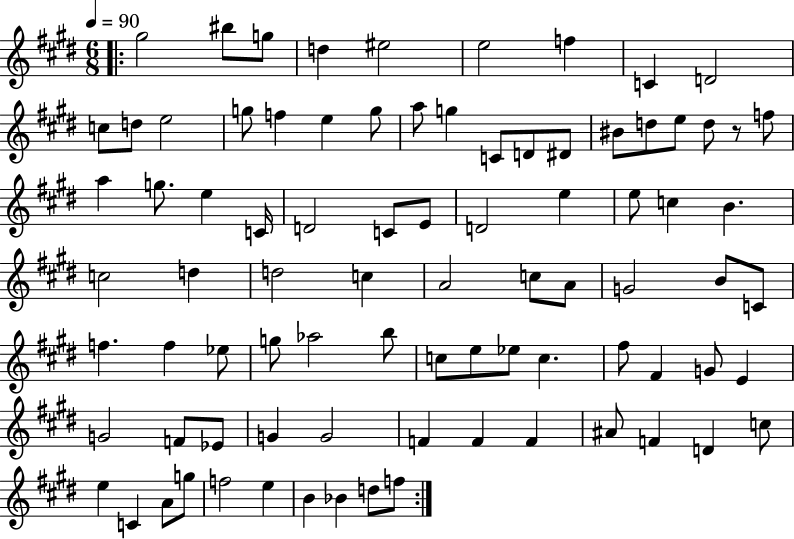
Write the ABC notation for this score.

X:1
T:
M:6/8
L:1/8
Q:1/4=90
K:E
|: g4 ^b =g | =d2 ^e4 | e4 =f2 | =C2 =D4 |
=c =d e4 | =g =f2 e2 =g | a =g2 =C =D ^D | ^B =d e =d z =f |
a2 =g3/2 e2 =C/2 | =D4 =C E | =D4 e2 | e =c2 B3 |
=c4 =d2 | =d4 =c2 | A4 =c A | =G4 B =C |
=f3 =f2 _e | =g _a4 b | =c e _e =c3 | f F2 =G E2 |
=G4 =F _E | =G2 =G4 | =F2 =F2 =F2 | ^A =F2 =D2 =c |
e2 =C2 A =g | =f4 e2 | B2 _B2 =d =f :|